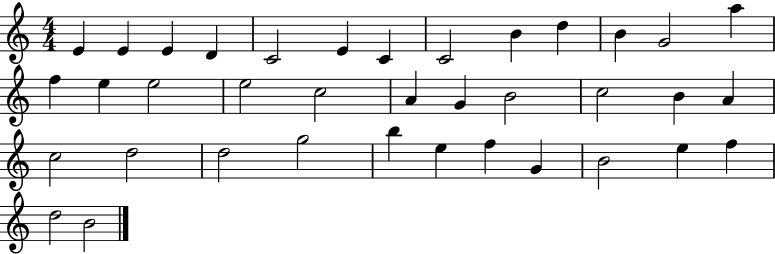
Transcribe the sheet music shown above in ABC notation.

X:1
T:
M:4/4
L:1/8
K:C
E2 E2 E2 D2 | C4 E2 C2 | C4 B2 d2 | B2 G4 a2 |
f2 e2 e4 | e4 c4 | A2 G2 B4 | c4 B2 A2 |
c4 d4 | d4 g4 | b2 e2 f2 G2 | B4 e2 f2 |
d4 B4 |]